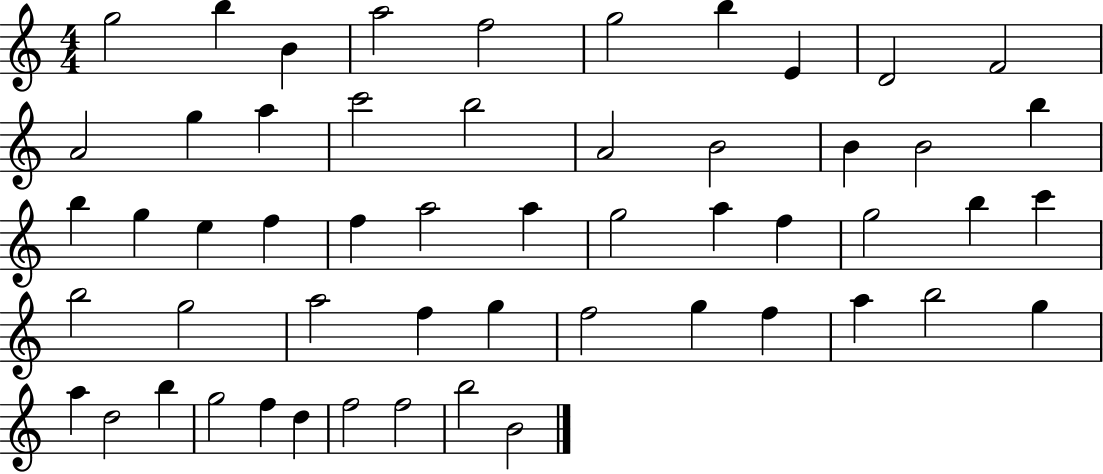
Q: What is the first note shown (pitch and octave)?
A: G5